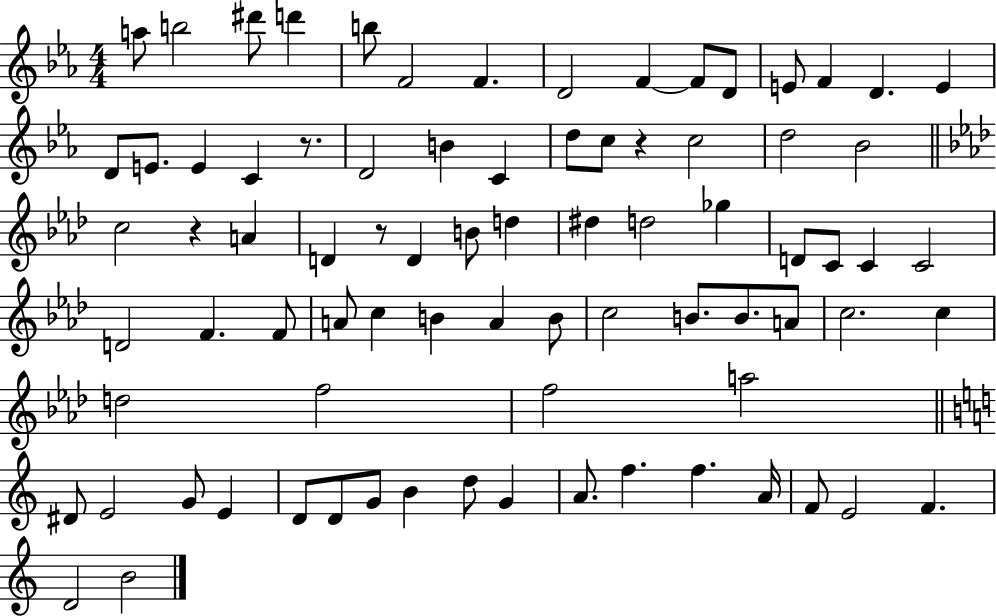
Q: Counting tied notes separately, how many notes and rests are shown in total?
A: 81